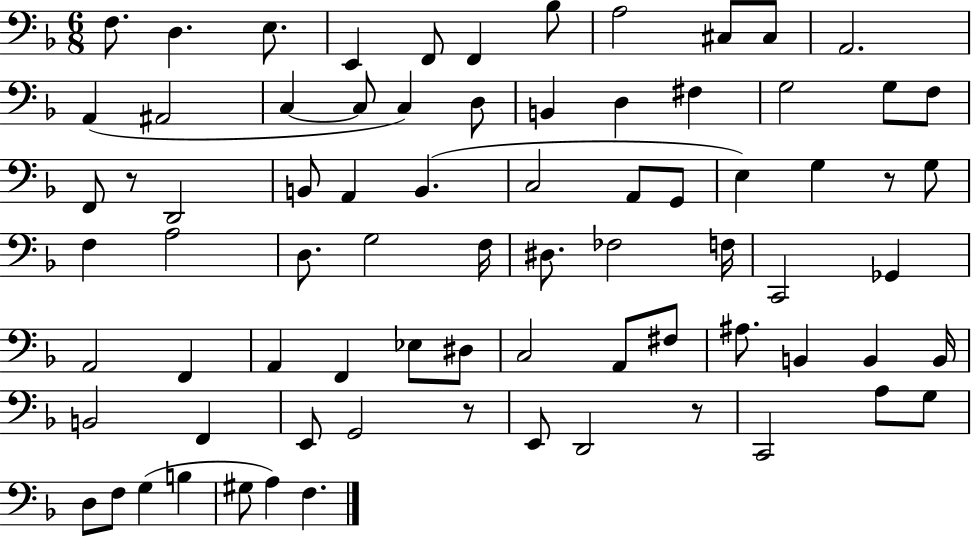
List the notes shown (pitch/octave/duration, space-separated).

F3/e. D3/q. E3/e. E2/q F2/e F2/q Bb3/e A3/h C#3/e C#3/e A2/h. A2/q A#2/h C3/q C3/e C3/q D3/e B2/q D3/q F#3/q G3/h G3/e F3/e F2/e R/e D2/h B2/e A2/q B2/q. C3/h A2/e G2/e E3/q G3/q R/e G3/e F3/q A3/h D3/e. G3/h F3/s D#3/e. Fb3/h F3/s C2/h Gb2/q A2/h F2/q A2/q F2/q Eb3/e D#3/e C3/h A2/e F#3/e A#3/e. B2/q B2/q B2/s B2/h F2/q E2/e G2/h R/e E2/e D2/h R/e C2/h A3/e G3/e D3/e F3/e G3/q B3/q G#3/e A3/q F3/q.